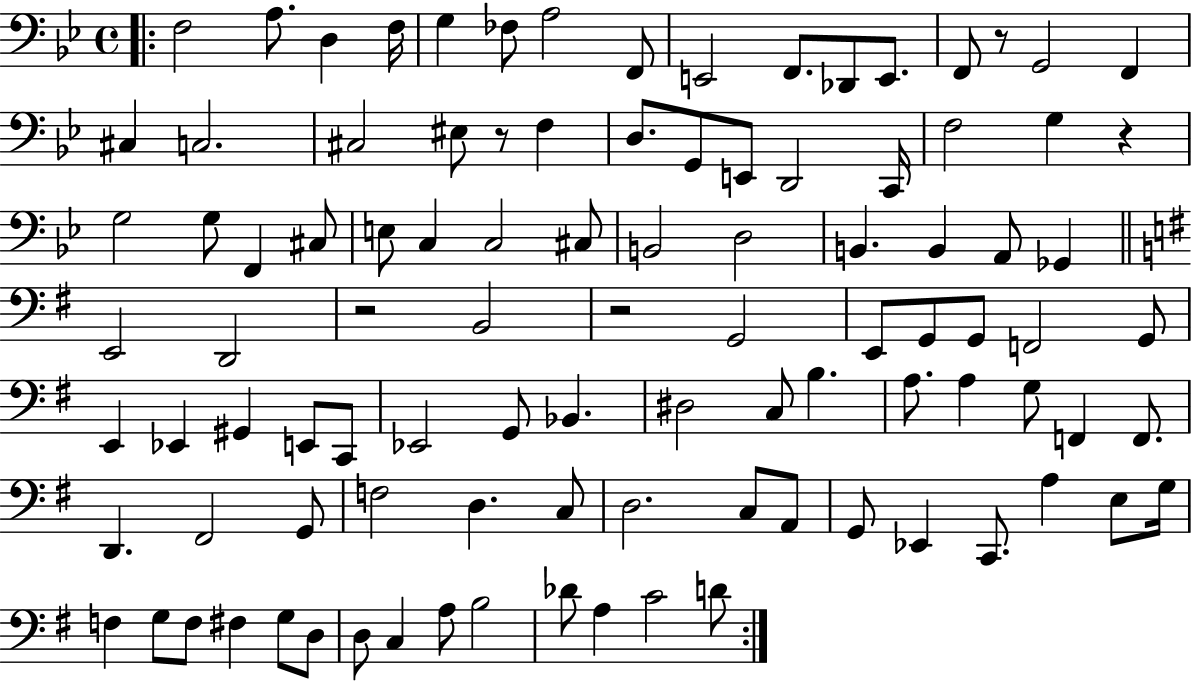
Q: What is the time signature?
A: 4/4